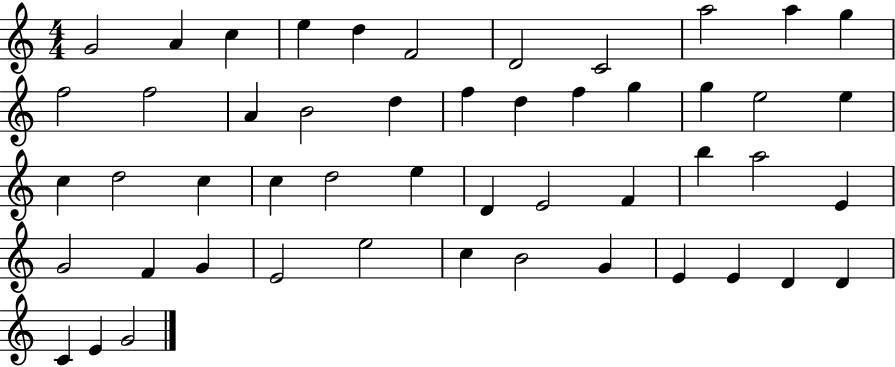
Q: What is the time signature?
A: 4/4